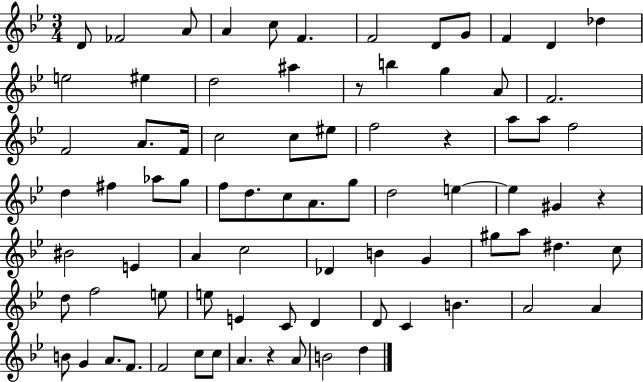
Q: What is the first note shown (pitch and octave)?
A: D4